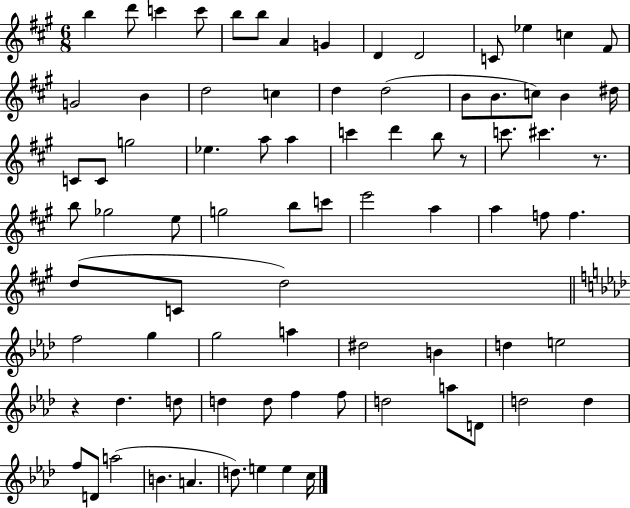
X:1
T:
M:6/8
L:1/8
K:A
b2 d' =c'2 =c' | b b A2 =G2 | D2 D4 | =C _e2 =c2 F |
=G4 B2 | d4 =c2 | d2 (d4 | B B3/2 =c) B2 ^d/2 |
=C =C =g4 | _e3 a a2 | =c'2 d'2 b z | =c'3/2 ^c'3 z3/2 |
b _g4 e | =g4 b =c' | e'4 a2 | a2 =f =f3 |
(d =C d4) ||
K:Fm
f4 g2 | g4 =a2 | ^d4 =B2 | =d2 =e4 |
z2 d3 =d | =d2 =d f2 f | =d4 =a =D | =d4 =d2 |
f =D (=a4 | =B3 =A3 | =d3/2) =e2 =e2 c/2 |]